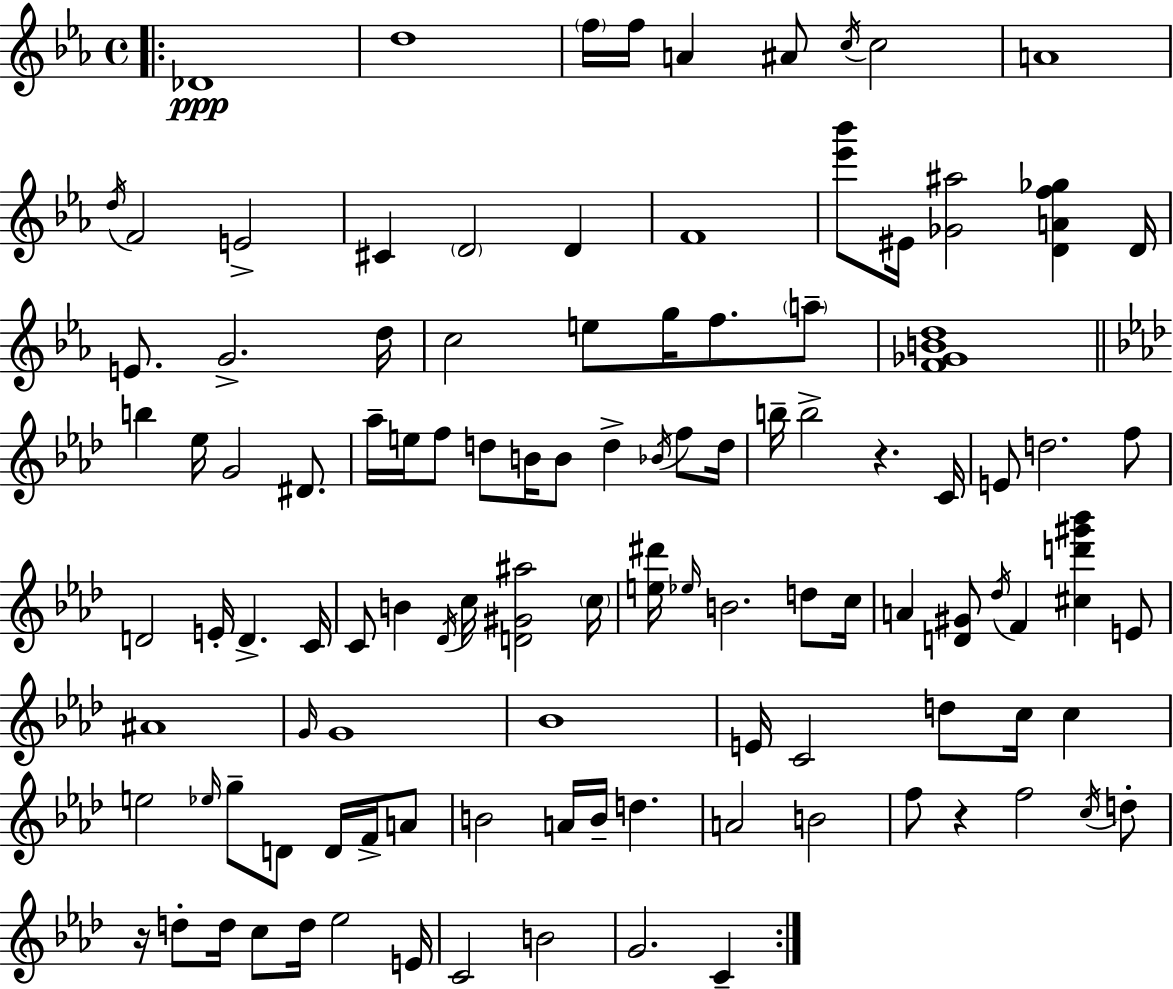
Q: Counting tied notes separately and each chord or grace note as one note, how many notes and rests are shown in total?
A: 110